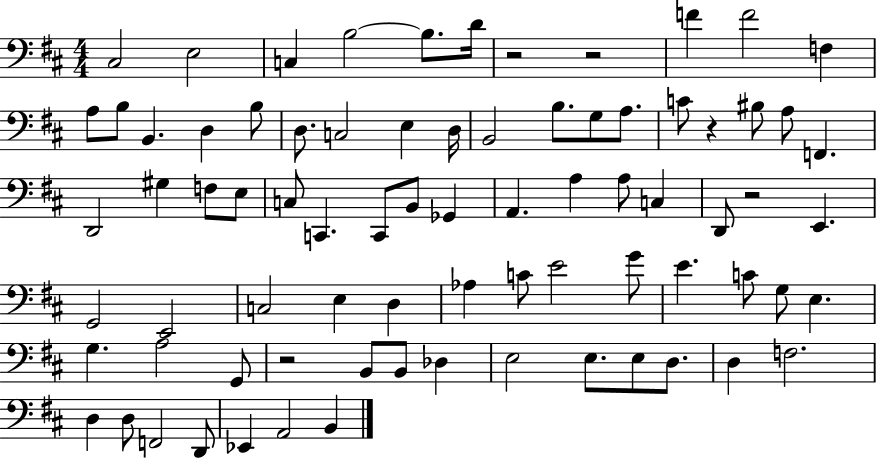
{
  \clef bass
  \numericTimeSignature
  \time 4/4
  \key d \major
  cis2 e2 | c4 b2~ b8. d'16 | r2 r2 | f'4 f'2 f4 | \break a8 b8 b,4. d4 b8 | d8. c2 e4 d16 | b,2 b8. g8 a8. | c'8 r4 bis8 a8 f,4. | \break d,2 gis4 f8 e8 | c8 c,4. c,8 b,8 ges,4 | a,4. a4 a8 c4 | d,8 r2 e,4. | \break g,2 e,2 | c2 e4 d4 | aes4 c'8 e'2 g'8 | e'4. c'8 g8 e4. | \break g4. a2 g,8 | r2 b,8 b,8 des4 | e2 e8. e8 d8. | d4 f2. | \break d4 d8 f,2 d,8 | ees,4 a,2 b,4 | \bar "|."
}